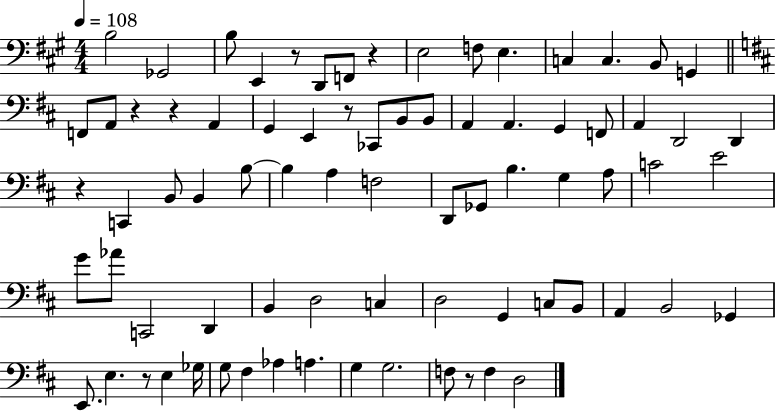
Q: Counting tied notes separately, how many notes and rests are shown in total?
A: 77